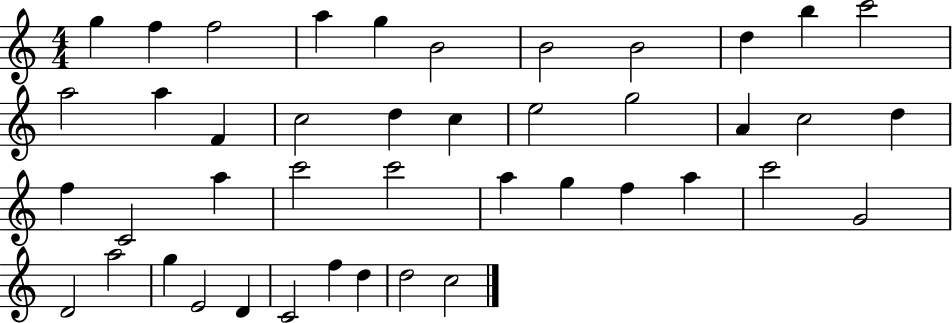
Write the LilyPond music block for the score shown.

{
  \clef treble
  \numericTimeSignature
  \time 4/4
  \key c \major
  g''4 f''4 f''2 | a''4 g''4 b'2 | b'2 b'2 | d''4 b''4 c'''2 | \break a''2 a''4 f'4 | c''2 d''4 c''4 | e''2 g''2 | a'4 c''2 d''4 | \break f''4 c'2 a''4 | c'''2 c'''2 | a''4 g''4 f''4 a''4 | c'''2 g'2 | \break d'2 a''2 | g''4 e'2 d'4 | c'2 f''4 d''4 | d''2 c''2 | \break \bar "|."
}